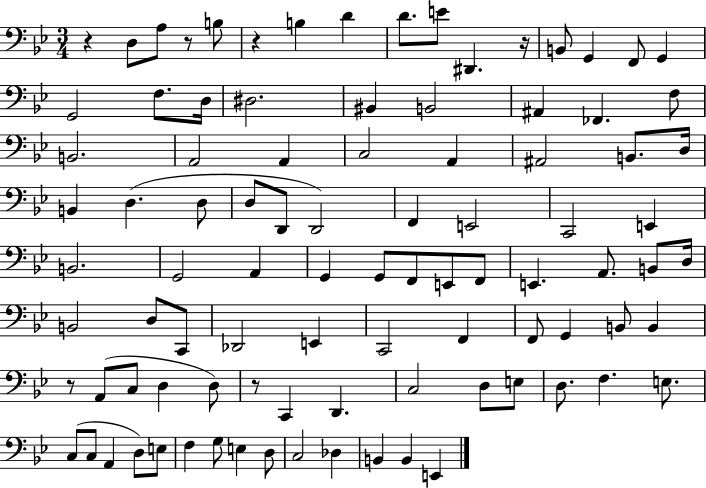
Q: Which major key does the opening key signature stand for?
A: Bb major